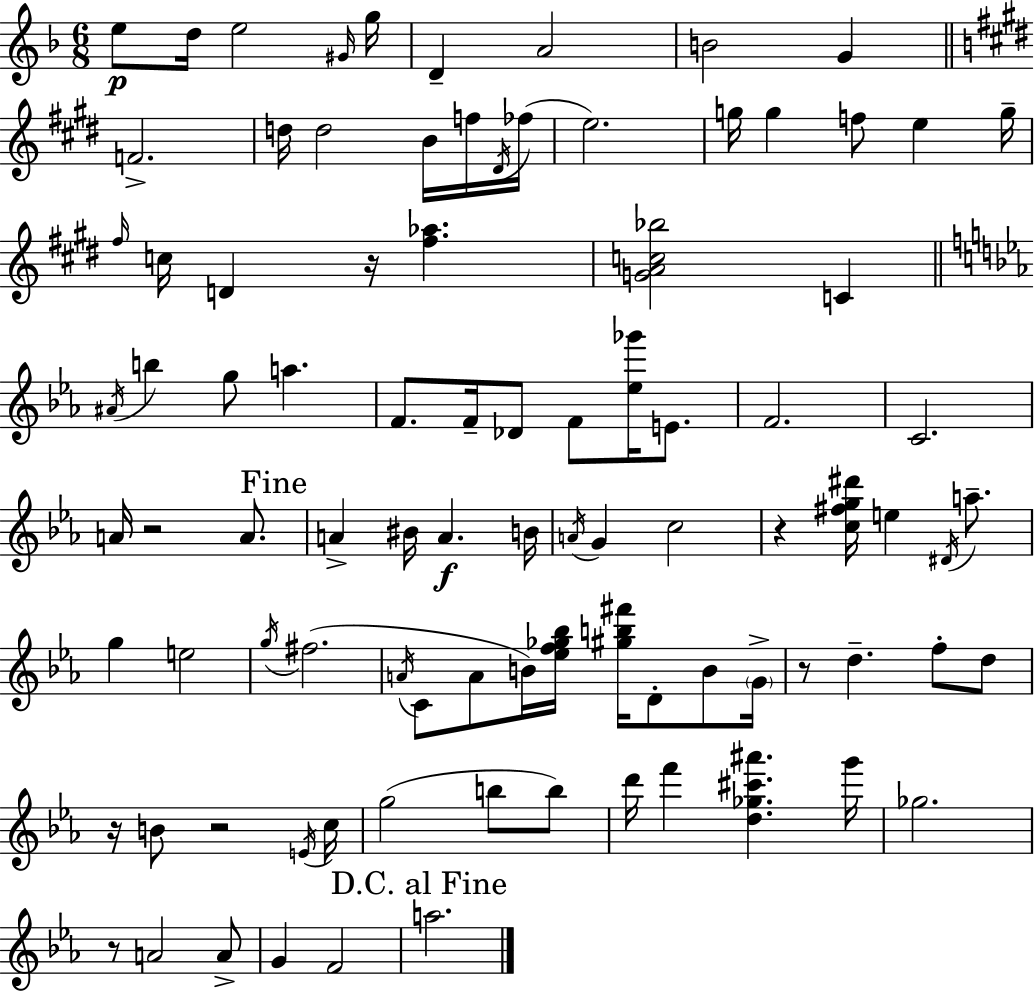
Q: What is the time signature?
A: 6/8